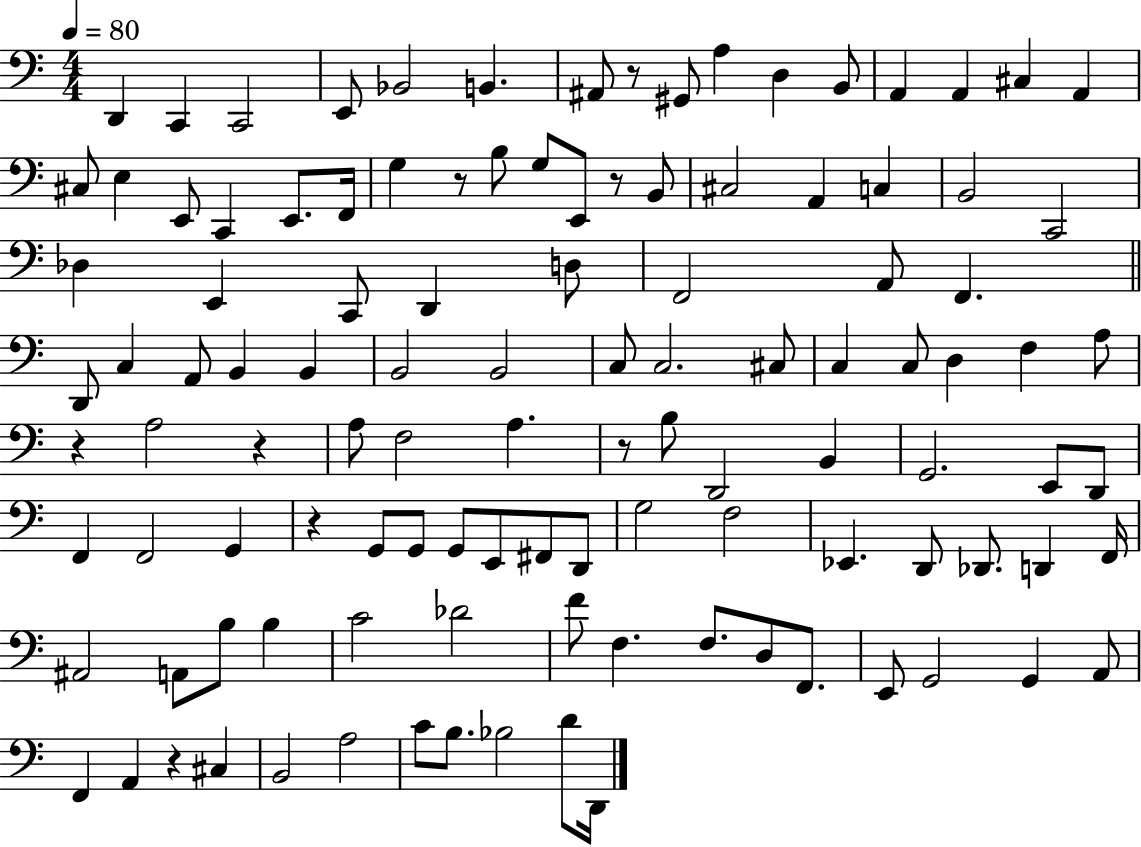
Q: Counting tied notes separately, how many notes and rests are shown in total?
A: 113